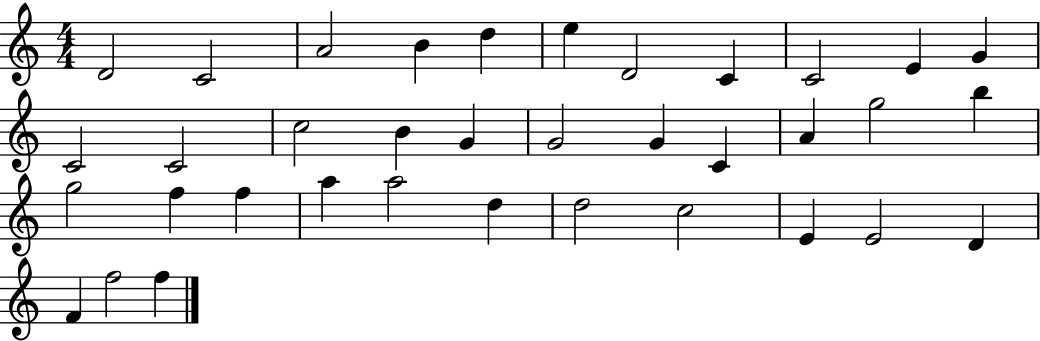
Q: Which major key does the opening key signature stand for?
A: C major